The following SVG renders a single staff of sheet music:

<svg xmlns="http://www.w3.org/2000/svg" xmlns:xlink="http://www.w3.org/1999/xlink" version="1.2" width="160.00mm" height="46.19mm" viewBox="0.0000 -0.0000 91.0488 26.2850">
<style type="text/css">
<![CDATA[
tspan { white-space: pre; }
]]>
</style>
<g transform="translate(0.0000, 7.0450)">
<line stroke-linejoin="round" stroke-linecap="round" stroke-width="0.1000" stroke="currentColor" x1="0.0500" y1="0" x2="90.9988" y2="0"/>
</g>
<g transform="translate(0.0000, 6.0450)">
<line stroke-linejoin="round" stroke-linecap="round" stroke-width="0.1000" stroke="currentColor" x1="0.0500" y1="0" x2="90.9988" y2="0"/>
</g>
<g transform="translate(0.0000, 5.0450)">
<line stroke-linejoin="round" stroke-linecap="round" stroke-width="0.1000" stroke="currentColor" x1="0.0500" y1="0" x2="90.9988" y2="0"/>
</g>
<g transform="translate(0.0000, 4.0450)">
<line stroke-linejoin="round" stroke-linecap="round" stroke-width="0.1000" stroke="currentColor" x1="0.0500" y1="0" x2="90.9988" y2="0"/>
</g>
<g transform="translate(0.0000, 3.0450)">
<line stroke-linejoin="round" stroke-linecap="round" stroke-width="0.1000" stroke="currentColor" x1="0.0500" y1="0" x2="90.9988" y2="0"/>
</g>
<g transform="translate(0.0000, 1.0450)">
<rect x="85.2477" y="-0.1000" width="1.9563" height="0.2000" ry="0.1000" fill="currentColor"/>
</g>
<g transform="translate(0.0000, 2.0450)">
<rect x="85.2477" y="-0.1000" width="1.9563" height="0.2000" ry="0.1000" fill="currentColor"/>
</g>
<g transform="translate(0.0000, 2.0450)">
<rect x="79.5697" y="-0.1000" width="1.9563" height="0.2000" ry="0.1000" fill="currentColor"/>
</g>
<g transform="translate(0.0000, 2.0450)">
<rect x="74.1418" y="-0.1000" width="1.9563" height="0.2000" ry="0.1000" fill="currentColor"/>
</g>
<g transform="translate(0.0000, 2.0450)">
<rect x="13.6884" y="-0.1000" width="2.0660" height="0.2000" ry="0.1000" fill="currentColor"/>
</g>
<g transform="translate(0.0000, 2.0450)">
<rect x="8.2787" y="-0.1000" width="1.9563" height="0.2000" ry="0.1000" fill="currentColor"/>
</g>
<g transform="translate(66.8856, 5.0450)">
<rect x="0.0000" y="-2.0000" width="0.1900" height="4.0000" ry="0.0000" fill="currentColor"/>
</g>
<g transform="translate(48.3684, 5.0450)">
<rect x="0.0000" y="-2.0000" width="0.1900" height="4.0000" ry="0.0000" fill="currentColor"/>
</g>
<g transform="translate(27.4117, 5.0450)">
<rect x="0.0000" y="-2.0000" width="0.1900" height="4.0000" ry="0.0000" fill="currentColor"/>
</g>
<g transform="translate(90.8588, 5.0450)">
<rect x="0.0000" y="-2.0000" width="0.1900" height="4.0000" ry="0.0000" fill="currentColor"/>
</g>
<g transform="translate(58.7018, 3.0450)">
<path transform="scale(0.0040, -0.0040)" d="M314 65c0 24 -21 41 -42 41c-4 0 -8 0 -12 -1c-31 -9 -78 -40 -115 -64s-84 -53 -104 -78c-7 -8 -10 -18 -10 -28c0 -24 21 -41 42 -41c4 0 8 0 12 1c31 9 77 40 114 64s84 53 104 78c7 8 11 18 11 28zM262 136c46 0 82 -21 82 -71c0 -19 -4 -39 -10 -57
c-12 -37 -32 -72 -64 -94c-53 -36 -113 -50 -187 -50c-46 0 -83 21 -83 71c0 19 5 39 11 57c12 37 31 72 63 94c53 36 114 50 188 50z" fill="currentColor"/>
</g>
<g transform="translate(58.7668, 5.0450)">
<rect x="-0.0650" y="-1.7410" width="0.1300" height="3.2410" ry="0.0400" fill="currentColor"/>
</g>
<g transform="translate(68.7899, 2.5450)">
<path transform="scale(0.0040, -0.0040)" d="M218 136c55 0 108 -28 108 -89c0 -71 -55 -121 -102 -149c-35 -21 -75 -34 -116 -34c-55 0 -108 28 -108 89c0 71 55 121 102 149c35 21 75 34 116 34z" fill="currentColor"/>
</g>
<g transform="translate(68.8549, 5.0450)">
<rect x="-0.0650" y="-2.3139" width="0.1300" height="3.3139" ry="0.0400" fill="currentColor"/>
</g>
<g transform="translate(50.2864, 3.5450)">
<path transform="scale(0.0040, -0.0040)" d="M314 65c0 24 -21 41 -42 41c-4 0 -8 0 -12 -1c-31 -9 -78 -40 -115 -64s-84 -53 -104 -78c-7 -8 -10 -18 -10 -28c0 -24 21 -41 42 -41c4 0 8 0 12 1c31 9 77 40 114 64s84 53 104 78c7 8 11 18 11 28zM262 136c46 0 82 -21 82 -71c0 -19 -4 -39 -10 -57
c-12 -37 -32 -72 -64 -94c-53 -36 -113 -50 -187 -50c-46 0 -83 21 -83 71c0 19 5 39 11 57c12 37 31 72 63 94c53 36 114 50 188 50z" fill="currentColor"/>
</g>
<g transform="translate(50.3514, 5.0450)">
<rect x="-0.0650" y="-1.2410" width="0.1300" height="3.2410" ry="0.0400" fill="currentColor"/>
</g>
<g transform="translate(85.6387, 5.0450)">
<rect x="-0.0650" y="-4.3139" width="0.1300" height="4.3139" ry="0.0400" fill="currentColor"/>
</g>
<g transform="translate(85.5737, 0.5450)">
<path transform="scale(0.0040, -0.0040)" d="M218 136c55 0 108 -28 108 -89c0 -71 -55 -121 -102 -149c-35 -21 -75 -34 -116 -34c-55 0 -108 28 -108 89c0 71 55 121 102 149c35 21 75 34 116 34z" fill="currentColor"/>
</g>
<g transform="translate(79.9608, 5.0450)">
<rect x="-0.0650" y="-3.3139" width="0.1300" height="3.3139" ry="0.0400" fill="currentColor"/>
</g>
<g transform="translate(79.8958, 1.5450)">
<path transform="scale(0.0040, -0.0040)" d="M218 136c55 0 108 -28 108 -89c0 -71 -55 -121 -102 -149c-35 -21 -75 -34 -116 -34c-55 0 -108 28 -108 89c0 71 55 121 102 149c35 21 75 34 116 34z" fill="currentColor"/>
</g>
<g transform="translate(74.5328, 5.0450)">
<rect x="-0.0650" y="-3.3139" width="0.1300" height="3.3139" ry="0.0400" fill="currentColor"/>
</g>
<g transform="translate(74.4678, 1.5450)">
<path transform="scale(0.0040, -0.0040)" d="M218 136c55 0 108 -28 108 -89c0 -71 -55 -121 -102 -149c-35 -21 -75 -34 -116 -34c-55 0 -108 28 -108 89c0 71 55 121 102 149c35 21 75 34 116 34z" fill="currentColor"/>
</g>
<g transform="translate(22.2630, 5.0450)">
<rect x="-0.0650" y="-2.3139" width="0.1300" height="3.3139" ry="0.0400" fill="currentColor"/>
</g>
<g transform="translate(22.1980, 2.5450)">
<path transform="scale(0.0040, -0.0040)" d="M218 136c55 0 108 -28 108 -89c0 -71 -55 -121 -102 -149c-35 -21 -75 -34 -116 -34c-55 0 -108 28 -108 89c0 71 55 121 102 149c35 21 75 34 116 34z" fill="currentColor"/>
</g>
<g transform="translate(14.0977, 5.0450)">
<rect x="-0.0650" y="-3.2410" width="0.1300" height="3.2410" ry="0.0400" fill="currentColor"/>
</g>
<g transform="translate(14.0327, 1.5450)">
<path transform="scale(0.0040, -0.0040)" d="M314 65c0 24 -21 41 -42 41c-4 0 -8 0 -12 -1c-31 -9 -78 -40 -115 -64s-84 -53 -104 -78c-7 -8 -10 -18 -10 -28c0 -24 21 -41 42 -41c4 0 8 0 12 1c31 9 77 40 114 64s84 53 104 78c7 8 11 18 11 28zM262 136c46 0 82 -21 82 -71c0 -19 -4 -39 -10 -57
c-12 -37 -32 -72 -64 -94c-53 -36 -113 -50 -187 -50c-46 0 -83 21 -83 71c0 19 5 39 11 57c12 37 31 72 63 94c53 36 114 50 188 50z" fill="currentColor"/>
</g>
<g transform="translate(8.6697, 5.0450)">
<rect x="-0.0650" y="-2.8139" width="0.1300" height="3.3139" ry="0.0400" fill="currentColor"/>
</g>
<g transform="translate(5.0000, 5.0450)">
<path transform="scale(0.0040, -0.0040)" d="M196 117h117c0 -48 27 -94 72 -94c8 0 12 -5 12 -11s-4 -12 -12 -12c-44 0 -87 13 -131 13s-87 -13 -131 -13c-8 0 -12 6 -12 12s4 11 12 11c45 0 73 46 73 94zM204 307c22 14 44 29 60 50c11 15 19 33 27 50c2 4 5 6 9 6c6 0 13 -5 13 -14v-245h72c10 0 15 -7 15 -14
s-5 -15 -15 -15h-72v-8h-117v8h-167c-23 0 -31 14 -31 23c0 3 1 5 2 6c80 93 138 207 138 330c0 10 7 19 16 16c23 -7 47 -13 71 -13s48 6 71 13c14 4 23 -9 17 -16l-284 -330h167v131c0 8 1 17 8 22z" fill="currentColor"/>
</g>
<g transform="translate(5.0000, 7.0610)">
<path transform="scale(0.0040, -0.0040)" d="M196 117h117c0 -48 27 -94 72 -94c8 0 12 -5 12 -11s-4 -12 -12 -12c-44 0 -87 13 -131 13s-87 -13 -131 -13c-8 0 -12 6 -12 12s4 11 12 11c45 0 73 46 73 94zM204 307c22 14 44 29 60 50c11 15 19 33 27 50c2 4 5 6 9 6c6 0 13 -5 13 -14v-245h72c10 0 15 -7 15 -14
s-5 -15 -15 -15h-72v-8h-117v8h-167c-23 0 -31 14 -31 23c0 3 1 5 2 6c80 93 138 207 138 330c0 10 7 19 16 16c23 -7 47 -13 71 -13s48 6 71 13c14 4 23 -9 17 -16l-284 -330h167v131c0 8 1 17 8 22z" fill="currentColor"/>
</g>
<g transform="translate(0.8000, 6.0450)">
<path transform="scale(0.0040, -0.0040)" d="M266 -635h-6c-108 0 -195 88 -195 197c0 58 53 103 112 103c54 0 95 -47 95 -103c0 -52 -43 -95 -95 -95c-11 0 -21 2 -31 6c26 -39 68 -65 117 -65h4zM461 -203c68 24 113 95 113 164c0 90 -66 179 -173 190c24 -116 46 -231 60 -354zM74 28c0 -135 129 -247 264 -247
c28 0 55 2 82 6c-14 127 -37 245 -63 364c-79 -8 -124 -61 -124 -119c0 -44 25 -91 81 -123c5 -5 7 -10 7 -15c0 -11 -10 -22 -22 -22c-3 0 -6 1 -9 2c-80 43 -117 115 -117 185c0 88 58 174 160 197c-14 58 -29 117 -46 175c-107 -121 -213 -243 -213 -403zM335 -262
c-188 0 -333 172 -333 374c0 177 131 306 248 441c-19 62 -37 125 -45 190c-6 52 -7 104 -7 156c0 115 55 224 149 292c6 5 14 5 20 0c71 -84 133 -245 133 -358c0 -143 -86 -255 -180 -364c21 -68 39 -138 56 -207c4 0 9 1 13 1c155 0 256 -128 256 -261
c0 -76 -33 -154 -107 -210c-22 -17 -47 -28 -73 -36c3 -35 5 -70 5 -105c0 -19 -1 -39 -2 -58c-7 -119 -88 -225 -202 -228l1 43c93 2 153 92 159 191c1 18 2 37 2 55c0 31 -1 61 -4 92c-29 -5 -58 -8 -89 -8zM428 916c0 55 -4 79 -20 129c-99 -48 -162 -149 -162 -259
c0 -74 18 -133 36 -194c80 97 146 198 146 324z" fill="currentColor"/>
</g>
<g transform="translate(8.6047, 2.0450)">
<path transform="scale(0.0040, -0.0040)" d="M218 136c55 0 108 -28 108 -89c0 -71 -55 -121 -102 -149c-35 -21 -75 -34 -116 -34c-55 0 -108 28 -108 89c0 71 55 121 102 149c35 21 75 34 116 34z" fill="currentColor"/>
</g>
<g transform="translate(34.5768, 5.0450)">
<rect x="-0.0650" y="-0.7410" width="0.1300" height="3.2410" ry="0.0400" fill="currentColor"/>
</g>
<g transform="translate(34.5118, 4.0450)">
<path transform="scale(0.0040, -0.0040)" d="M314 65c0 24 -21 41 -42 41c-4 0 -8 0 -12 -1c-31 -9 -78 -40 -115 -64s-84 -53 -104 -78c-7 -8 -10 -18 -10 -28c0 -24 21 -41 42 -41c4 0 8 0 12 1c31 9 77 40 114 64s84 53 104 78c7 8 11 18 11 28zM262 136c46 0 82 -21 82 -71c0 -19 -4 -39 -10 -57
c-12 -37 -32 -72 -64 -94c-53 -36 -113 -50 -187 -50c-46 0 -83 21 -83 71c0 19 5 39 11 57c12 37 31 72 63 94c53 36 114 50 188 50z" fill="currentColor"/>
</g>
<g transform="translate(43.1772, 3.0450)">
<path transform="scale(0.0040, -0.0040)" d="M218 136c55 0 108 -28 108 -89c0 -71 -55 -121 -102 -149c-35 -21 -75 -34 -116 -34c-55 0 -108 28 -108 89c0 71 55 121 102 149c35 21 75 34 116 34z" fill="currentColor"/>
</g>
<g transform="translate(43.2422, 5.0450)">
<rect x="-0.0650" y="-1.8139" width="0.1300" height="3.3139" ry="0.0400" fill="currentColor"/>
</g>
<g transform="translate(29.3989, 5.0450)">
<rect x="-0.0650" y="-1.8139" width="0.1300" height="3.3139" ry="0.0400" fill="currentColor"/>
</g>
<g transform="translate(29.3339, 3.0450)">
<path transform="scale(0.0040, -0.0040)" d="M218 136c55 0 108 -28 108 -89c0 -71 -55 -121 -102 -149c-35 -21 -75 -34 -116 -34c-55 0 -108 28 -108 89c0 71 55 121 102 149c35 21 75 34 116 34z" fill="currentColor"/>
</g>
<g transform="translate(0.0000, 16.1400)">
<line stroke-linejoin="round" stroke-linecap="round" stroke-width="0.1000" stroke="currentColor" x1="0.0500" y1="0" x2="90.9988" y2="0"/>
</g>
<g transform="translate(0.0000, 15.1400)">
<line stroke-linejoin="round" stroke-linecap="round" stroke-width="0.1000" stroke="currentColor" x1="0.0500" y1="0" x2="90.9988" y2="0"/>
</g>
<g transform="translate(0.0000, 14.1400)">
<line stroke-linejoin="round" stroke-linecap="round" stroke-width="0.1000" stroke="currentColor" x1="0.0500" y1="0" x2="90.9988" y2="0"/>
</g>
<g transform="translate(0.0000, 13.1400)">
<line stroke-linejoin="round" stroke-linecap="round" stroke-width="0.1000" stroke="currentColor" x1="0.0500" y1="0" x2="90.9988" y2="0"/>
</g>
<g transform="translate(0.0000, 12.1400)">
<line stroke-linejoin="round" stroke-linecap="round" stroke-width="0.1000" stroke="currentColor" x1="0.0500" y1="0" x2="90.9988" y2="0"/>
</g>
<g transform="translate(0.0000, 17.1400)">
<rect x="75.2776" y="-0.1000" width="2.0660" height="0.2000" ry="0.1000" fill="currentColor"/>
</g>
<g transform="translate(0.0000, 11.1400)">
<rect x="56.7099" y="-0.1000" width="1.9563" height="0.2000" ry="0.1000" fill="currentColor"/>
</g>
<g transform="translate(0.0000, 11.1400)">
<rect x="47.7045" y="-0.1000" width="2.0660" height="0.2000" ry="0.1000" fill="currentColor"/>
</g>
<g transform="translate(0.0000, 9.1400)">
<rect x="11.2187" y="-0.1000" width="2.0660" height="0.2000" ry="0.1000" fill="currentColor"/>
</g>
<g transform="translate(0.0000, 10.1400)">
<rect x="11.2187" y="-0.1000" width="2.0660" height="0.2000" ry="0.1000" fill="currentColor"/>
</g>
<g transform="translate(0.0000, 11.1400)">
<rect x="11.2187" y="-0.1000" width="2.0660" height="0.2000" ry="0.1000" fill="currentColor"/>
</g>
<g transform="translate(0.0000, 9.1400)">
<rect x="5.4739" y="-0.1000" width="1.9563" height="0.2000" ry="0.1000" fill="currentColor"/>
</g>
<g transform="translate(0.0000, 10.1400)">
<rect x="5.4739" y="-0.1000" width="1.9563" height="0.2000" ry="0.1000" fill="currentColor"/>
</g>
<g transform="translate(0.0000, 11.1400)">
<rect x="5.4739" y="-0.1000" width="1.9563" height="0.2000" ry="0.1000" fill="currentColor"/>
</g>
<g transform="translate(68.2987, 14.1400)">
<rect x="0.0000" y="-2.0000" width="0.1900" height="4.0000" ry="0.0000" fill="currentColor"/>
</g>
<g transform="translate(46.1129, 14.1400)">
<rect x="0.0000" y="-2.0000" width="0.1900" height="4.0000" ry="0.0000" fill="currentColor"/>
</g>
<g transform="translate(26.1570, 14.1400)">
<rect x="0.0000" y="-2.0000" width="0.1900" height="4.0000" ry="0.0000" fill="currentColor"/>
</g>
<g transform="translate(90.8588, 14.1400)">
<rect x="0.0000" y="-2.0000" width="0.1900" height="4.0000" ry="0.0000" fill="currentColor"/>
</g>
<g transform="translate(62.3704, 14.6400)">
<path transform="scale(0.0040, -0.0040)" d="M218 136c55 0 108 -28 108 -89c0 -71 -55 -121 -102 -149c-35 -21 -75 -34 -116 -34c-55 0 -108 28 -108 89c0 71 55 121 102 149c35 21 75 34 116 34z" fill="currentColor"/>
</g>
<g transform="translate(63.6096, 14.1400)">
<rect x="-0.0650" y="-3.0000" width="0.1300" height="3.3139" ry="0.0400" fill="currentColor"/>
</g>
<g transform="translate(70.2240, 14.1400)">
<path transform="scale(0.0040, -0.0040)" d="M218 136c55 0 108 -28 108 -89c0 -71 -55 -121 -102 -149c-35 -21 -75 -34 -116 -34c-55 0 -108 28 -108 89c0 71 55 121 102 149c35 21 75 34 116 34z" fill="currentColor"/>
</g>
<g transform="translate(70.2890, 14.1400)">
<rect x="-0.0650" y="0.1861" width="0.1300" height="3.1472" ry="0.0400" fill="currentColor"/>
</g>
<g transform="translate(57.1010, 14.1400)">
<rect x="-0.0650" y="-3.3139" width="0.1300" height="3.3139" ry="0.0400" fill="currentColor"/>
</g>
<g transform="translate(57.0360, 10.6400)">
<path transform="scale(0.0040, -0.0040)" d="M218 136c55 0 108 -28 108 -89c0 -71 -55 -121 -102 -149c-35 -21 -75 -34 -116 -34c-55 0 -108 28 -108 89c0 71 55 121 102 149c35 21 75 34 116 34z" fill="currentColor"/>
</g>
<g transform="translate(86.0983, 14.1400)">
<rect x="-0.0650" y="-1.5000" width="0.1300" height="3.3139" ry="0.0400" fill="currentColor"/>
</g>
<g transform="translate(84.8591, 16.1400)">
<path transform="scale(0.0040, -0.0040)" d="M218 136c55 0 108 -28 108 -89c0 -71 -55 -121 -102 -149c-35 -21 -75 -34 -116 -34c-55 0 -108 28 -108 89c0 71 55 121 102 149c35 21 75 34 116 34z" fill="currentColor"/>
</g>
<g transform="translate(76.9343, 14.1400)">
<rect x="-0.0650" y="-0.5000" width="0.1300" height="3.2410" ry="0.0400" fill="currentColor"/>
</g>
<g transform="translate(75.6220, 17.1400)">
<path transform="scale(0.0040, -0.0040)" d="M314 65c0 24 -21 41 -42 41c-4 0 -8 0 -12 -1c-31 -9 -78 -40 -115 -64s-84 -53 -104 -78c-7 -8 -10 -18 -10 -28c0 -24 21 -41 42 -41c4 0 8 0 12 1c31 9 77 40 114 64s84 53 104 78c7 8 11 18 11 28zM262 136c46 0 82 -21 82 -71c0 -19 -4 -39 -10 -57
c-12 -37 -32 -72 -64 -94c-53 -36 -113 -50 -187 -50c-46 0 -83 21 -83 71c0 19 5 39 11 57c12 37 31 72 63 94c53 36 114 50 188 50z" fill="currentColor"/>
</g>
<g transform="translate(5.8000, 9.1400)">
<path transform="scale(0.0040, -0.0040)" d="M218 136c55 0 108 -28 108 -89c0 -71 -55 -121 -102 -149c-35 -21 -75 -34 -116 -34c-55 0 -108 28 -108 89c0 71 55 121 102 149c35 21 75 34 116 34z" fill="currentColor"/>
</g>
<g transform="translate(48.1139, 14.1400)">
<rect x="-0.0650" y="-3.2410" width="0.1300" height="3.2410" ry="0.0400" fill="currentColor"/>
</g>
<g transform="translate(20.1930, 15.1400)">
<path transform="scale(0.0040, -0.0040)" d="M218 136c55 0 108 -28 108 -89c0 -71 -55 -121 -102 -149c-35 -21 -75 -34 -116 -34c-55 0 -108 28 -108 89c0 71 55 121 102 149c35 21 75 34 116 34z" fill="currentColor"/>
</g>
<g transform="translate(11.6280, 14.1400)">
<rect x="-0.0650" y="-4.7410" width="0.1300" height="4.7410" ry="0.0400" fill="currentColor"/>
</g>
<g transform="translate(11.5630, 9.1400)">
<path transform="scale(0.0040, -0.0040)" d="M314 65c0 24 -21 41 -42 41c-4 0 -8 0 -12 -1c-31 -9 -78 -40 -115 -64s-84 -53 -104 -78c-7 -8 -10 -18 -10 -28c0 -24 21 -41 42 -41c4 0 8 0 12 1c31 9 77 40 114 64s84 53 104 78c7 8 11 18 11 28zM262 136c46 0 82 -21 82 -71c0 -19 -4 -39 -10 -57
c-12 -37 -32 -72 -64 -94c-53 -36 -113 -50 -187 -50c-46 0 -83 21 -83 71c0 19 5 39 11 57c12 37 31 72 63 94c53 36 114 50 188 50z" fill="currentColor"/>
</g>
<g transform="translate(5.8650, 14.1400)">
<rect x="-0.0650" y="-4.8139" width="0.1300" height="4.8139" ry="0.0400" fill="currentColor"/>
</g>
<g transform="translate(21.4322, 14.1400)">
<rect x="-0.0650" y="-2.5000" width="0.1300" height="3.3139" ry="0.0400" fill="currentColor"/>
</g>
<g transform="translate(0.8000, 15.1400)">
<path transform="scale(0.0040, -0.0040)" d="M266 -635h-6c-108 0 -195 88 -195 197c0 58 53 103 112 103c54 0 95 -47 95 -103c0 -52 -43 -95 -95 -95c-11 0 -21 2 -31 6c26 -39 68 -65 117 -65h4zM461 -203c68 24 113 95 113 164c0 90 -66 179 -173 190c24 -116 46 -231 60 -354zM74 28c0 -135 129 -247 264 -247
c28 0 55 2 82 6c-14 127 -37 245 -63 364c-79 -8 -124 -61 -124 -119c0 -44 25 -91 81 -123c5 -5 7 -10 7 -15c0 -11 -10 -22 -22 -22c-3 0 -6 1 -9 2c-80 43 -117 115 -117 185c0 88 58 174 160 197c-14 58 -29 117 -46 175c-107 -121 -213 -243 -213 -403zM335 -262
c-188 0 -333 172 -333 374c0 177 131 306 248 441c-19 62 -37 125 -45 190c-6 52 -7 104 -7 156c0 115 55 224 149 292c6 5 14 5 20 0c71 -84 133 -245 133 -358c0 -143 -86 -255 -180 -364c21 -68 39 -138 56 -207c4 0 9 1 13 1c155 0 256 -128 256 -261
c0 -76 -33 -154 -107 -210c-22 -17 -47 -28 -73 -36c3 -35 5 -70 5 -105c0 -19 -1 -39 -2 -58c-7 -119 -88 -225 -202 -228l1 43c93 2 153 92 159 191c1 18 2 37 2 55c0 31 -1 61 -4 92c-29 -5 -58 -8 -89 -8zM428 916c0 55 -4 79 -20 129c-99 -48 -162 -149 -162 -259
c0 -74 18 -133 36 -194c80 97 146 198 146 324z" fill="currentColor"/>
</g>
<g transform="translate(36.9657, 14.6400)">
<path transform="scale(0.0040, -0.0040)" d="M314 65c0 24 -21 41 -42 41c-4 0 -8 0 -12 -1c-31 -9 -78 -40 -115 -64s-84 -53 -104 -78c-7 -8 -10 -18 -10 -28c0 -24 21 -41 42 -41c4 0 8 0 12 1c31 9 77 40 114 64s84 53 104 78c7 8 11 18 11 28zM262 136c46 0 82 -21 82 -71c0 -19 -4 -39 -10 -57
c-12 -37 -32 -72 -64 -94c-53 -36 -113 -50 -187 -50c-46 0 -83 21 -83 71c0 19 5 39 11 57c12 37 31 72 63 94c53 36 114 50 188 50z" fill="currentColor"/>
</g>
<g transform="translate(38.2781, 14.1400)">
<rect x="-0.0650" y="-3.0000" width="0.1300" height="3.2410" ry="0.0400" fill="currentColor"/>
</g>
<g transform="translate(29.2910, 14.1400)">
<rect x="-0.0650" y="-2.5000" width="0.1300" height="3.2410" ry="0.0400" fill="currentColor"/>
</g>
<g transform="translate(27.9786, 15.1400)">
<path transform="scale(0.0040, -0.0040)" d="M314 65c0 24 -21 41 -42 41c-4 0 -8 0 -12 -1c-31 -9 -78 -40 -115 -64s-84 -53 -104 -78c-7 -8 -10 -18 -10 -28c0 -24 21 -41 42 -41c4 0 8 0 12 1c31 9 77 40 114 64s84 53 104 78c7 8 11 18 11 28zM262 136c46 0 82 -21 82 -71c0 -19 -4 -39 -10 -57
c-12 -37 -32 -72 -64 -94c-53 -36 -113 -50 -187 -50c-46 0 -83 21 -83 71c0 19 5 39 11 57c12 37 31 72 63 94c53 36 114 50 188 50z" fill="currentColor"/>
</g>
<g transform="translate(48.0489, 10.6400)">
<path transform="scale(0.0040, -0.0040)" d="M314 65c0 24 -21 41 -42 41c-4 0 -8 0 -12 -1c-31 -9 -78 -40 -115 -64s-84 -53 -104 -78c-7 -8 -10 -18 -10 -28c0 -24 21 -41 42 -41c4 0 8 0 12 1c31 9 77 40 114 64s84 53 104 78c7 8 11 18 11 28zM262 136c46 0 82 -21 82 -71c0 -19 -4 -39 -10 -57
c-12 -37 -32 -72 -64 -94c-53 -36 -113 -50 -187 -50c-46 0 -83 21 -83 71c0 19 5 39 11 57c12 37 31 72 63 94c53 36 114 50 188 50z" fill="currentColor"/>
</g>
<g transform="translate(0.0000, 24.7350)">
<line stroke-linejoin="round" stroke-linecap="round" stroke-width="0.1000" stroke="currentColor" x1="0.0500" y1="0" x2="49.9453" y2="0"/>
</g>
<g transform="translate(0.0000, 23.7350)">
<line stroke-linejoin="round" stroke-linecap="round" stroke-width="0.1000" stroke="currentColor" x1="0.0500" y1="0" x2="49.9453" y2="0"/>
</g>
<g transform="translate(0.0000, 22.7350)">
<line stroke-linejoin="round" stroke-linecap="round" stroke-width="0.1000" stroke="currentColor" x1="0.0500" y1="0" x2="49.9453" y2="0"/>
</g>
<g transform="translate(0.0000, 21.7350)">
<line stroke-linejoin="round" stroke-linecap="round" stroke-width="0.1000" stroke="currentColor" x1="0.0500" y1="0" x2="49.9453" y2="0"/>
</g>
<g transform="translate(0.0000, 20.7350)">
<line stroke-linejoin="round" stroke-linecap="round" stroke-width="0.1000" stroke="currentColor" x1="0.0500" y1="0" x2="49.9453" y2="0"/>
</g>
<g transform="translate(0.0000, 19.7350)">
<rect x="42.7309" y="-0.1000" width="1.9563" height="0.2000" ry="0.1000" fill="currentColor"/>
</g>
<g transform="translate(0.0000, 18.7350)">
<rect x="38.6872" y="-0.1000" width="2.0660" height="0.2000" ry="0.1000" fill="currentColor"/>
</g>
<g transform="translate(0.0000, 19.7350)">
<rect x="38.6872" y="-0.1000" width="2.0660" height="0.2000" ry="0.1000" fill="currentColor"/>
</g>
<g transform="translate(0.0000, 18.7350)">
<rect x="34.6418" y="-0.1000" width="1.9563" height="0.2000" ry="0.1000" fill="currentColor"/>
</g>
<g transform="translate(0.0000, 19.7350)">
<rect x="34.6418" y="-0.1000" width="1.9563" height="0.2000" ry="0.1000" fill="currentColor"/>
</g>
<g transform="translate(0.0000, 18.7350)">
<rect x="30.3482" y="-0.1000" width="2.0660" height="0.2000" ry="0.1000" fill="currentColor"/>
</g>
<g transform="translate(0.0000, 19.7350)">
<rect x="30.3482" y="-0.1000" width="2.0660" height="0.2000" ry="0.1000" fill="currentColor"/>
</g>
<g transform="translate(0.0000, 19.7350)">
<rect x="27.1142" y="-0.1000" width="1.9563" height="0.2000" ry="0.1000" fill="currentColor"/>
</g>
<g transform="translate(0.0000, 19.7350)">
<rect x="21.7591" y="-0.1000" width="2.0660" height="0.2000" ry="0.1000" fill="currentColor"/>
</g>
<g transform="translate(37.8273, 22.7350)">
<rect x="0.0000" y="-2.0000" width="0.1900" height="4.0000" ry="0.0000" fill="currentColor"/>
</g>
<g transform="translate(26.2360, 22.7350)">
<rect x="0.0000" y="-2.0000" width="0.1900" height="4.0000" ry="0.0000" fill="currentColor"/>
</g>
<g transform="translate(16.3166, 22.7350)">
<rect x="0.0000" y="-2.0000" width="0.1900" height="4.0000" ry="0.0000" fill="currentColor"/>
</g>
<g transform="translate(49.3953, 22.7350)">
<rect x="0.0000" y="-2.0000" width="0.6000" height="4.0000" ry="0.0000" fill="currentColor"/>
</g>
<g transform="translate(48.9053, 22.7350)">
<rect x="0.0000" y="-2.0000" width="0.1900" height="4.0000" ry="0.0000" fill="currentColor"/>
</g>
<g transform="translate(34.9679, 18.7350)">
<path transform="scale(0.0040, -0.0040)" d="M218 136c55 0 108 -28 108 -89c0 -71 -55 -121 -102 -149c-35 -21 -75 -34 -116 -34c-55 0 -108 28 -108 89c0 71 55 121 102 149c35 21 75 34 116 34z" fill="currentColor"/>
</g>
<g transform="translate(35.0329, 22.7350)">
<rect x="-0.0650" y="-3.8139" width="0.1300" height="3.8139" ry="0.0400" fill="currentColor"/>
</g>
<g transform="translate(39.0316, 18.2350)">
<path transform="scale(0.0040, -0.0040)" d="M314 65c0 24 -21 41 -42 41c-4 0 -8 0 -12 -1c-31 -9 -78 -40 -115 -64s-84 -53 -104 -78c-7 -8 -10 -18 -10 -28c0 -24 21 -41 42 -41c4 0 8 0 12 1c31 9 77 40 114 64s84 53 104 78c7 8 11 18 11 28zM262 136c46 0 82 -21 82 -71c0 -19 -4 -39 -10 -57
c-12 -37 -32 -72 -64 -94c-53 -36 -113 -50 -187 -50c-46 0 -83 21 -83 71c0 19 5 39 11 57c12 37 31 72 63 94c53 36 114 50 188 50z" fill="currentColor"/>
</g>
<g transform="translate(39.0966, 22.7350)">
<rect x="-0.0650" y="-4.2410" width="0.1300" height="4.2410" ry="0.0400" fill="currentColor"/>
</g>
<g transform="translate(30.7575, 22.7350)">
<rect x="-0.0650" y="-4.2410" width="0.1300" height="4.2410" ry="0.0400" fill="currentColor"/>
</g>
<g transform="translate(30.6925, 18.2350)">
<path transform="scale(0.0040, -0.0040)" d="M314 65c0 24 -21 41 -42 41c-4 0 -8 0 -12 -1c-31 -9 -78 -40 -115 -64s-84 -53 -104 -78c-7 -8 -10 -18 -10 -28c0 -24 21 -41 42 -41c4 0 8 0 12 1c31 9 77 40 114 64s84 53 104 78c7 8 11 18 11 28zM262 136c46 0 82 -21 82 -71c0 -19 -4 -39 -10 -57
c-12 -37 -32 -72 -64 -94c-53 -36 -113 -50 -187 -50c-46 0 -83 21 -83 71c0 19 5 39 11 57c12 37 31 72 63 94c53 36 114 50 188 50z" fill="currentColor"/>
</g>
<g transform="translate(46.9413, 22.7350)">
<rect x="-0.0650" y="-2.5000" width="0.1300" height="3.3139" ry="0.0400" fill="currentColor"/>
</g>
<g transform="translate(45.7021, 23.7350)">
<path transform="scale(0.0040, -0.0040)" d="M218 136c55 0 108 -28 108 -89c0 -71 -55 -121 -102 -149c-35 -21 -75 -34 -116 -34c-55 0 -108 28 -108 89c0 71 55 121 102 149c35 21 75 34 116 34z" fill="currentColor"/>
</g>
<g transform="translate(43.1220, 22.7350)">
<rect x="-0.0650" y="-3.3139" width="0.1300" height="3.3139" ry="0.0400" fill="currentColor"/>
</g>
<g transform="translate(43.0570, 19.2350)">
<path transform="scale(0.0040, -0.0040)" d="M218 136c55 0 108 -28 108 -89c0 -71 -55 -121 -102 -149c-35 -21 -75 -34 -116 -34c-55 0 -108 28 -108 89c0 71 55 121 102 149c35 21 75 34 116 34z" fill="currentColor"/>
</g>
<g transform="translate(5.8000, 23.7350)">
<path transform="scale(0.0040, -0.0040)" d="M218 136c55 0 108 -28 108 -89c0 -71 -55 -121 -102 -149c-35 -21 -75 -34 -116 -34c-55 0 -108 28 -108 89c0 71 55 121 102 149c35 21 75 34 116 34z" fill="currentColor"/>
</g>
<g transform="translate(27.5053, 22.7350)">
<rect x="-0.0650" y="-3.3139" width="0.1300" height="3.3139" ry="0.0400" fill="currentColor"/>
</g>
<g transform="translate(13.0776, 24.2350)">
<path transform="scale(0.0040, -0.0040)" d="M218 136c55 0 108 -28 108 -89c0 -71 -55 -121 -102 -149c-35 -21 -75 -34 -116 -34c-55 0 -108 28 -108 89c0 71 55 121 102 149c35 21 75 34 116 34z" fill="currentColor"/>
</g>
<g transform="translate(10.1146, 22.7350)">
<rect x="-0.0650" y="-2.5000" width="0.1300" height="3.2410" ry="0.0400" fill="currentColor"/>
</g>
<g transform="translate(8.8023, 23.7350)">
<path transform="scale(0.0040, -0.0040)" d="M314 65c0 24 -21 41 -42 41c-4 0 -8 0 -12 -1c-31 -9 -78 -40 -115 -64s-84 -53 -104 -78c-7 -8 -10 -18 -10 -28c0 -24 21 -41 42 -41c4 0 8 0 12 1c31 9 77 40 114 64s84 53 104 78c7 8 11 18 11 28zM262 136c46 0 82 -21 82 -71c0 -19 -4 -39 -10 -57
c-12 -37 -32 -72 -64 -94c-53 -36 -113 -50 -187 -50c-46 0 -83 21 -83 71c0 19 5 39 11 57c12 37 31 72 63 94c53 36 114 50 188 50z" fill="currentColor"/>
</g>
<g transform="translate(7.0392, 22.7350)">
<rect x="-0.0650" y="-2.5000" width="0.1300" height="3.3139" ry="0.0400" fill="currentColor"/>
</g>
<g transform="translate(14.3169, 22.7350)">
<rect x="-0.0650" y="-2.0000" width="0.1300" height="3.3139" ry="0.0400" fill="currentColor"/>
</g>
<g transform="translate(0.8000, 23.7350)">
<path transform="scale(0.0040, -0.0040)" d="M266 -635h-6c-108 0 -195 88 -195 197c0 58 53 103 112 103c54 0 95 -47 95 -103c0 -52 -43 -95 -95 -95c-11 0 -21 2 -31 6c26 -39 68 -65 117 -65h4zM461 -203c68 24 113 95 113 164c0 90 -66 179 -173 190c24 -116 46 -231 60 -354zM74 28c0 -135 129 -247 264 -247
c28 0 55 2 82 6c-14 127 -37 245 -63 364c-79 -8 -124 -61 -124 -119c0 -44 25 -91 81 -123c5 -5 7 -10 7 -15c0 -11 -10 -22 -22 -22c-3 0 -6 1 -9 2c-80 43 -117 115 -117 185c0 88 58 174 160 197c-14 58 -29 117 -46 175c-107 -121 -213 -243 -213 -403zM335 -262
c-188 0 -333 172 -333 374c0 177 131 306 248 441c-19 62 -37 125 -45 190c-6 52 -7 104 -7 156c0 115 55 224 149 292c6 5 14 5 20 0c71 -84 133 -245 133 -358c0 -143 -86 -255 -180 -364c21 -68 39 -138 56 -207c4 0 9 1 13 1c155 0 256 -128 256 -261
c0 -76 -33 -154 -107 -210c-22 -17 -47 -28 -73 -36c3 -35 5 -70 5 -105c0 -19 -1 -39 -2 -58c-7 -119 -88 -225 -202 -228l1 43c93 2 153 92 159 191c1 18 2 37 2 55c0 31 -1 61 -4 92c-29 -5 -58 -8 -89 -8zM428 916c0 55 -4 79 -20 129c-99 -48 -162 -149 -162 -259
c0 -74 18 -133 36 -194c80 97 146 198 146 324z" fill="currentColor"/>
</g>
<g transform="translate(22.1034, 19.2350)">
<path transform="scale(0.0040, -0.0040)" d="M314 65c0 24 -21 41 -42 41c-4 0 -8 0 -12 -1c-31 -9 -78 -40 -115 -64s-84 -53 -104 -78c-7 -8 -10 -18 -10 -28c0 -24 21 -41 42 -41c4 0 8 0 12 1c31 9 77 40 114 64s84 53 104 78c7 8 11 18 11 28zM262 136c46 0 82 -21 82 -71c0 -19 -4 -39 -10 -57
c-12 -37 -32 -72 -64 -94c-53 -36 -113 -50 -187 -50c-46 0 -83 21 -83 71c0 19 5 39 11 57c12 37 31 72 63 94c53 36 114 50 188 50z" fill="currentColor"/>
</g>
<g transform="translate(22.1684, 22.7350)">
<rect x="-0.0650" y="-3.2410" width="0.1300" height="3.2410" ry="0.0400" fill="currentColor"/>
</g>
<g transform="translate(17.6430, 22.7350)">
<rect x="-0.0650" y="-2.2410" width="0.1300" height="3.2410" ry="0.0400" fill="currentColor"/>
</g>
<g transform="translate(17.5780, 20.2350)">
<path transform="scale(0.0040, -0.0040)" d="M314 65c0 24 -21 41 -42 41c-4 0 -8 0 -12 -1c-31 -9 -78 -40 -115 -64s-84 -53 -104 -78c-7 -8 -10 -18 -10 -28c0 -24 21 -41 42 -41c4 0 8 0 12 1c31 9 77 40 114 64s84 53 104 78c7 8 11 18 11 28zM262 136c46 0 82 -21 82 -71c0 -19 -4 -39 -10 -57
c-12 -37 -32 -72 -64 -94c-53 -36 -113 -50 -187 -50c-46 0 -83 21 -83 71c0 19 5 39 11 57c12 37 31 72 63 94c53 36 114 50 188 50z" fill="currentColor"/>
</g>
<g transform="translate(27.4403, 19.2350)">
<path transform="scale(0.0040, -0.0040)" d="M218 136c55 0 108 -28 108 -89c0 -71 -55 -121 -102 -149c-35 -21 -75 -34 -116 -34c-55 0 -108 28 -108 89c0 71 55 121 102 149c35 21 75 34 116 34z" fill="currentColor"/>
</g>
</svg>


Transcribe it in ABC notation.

X:1
T:
M:4/4
L:1/8
K:C
a2 b4 g2 | f2 d4 f2 | e4 f4 | g2 b2 b2 d'2 |
e'2 e'4 G2 | G4 A4 | b4 b2 A2 | B2 C4 E2 |
G2 G4 F2 | g4 b4 | b2 d'4 c'2 | d'4 b2 G2 |]